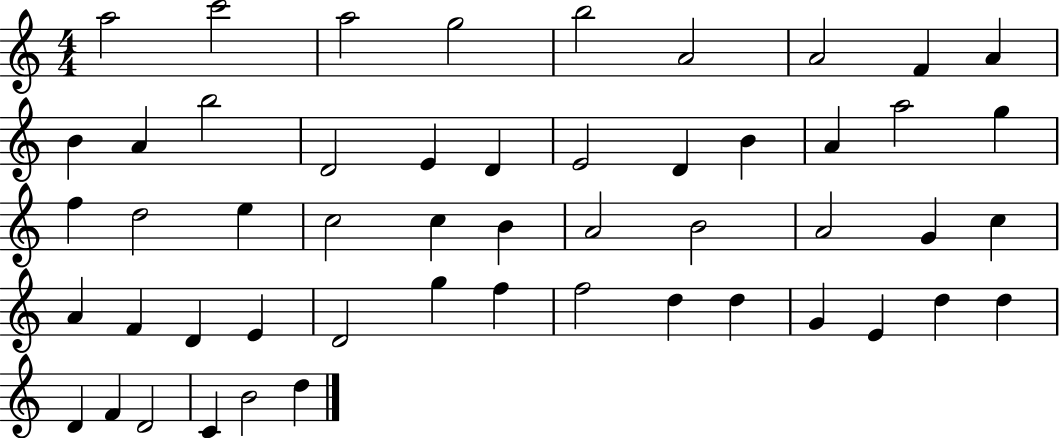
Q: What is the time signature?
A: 4/4